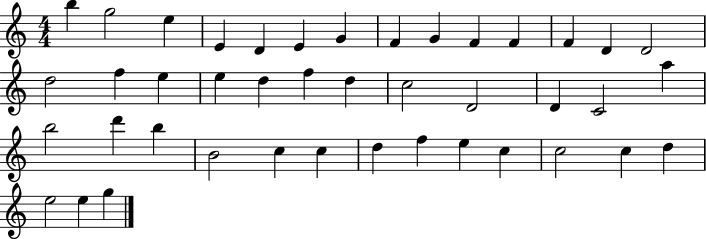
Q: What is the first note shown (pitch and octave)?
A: B5